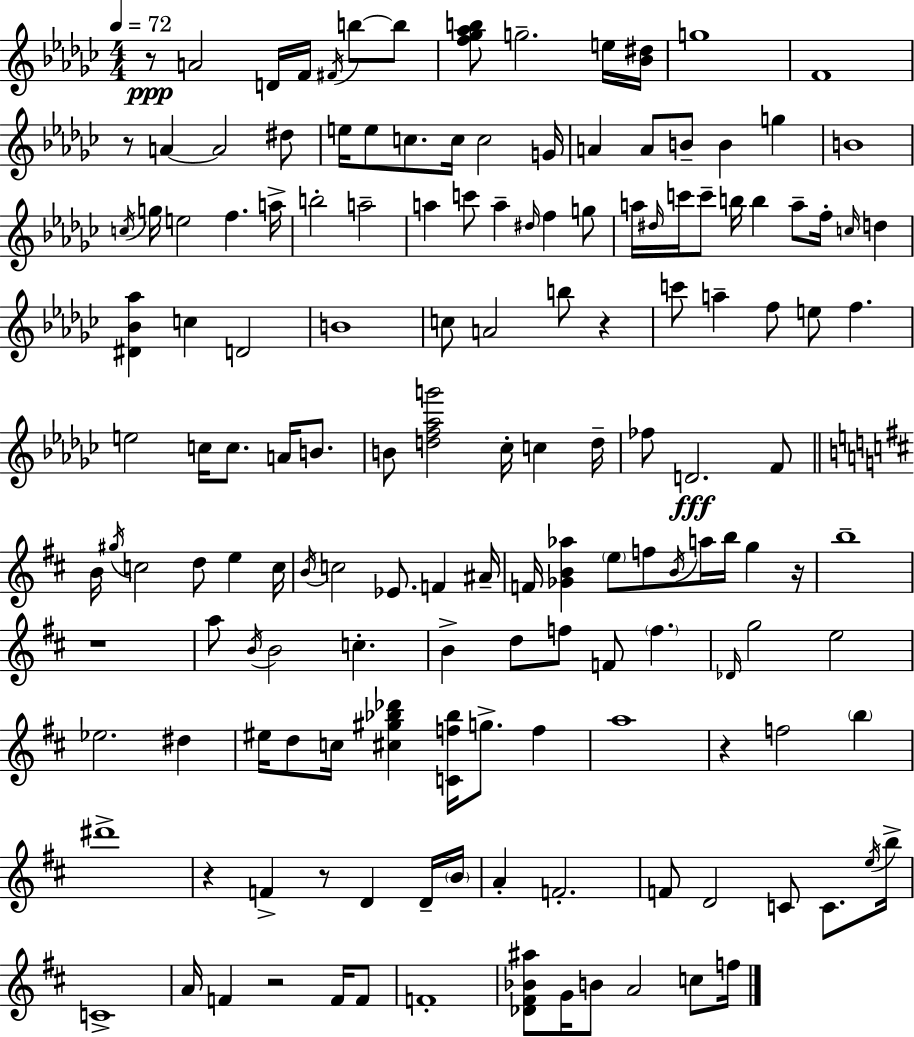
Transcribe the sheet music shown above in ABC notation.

X:1
T:
M:4/4
L:1/8
Q:1/4=72
K:Ebm
!ppp!z =A4 =D/2 F/2 {/^F/2} =b- =b | [fga=b] !tenuto!=g6 =e/2 [_B^d]/2 | =g8 | F8 |
z =A2- =A4 ^d | =e/2 =e =c3/2 =c/2 =c4 =G/2 | =A2 =A !tenuto!=B =B2 =g2 | =B8 |
{/=c/2} =g/2 =e4 f3 !accent!=a/2 | .=b4 !tenuto!=a4 | =a2 =c' !tenuto!=a2 {^d/2} f2 =g | =a/2 {^d/2} =c'/2 !tenuto!=c' =b/2 =b2 !tenuto!=a .f/2 {=c/2} =d2 |
[^DBa]2 =c2 =D4 | =B8 | =c =A4 =b z2 | =c' !tenuto!=a2 f =e f3 |
=e4 =c/2 =c3/2 =A/2 =B3/2 | =B [=dfa=g']4 .c/2 =c2 !tenuto!=d/2 | _f !fff!=D6 =F ||
K:Bm
B/2 {/^g/2} =c4 d e2 =c/2 | {/B/2} =c4 _E3/2 =F2 !tenuto!^A/2 | =F/2 [_GB_a]2 e =f {/B/2} =a/2 b/2 =g2 z/2 | !tenuto!b8 |
z8 | a {/B/2} B4 .=c3 | !accent!B2 d =f =F =f3 | {_D/2} g4 e4 |
_e6 ^d2 | ^e/2 d =c/2 [^c^g_b_d']2 [=C=f_b]/2 !accent!=g3/2 =f2 | a8 | z2 =f4 b2 |
!accent!^d'8 | z2 !accent!=F2 z D2 !tenuto!D/2 B/2 | .A2 .=F6 | =F D4 =C =C3/2 {/e/2} !accent!b/2 |
!accent!=C8 | A/2 =F2 z4 =F/2 =F | .=F8 | [_DF_B^a] G/2 =B =A4 =c =f/2 |]